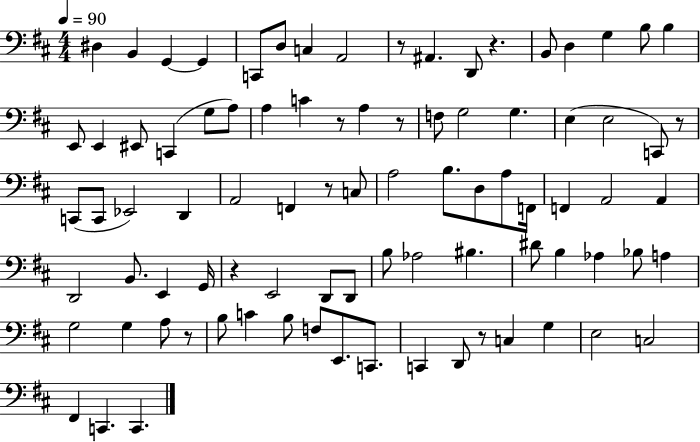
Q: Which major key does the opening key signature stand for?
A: D major